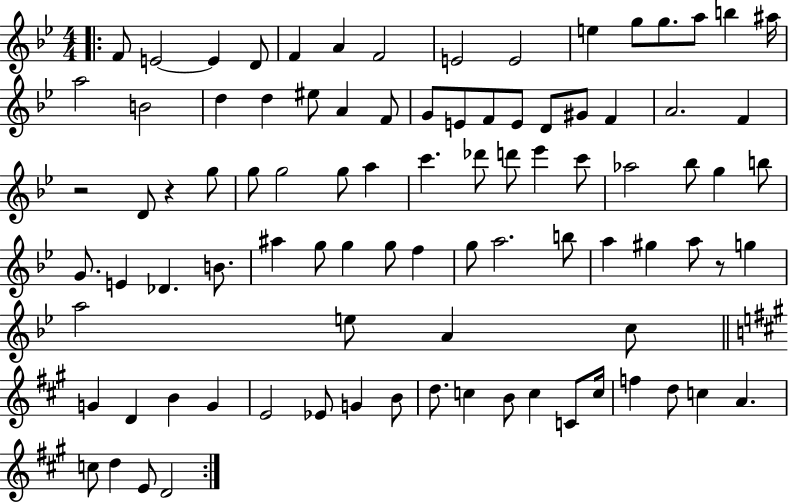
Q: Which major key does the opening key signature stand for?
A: Bb major